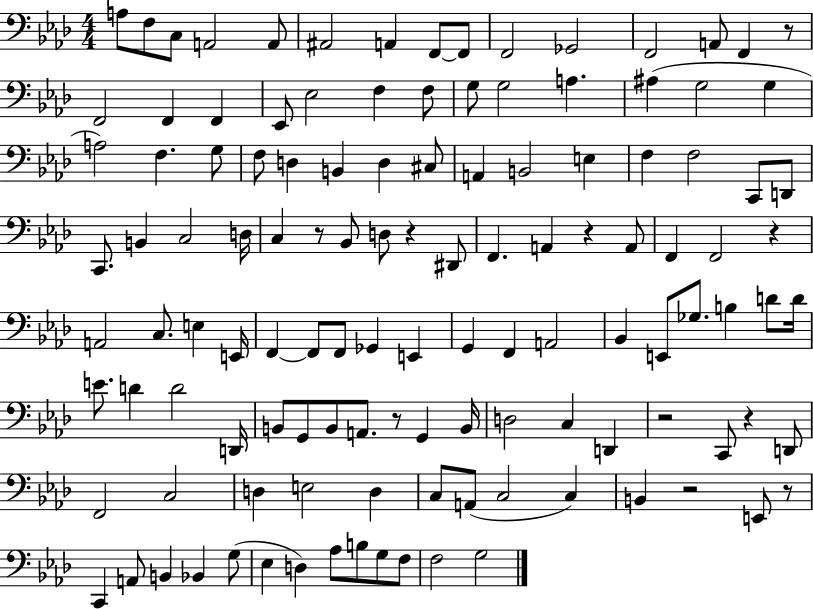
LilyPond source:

{
  \clef bass
  \numericTimeSignature
  \time 4/4
  \key aes \major
  a8 f8 c8 a,2 a,8 | ais,2 a,4 f,8~ f,8 | f,2 ges,2 | f,2 a,8 f,4 r8 | \break f,2 f,4 f,4 | ees,8 ees2 f4 f8 | g8 g2 a4. | ais4( g2 g4 | \break a2) f4. g8 | f8 d4 b,4 d4 cis8 | a,4 b,2 e4 | f4 f2 c,8 d,8 | \break c,8. b,4 c2 d16 | c4 r8 bes,8 d8 r4 dis,8 | f,4. a,4 r4 a,8 | f,4 f,2 r4 | \break a,2 c8. e4 e,16 | f,4~ f,8 f,8 ges,4 e,4 | g,4 f,4 a,2 | bes,4 e,8 ges8. b4 d'8 d'16 | \break e'8. d'4 d'2 d,16 | b,8 g,8 b,8 a,8. r8 g,4 b,16 | d2 c4 d,4 | r2 c,8 r4 d,8 | \break f,2 c2 | d4 e2 d4 | c8 a,8( c2 c4) | b,4 r2 e,8 r8 | \break c,4 a,8 b,4 bes,4 g8( | ees4 d4) aes8 b8 g8 f8 | f2 g2 | \bar "|."
}